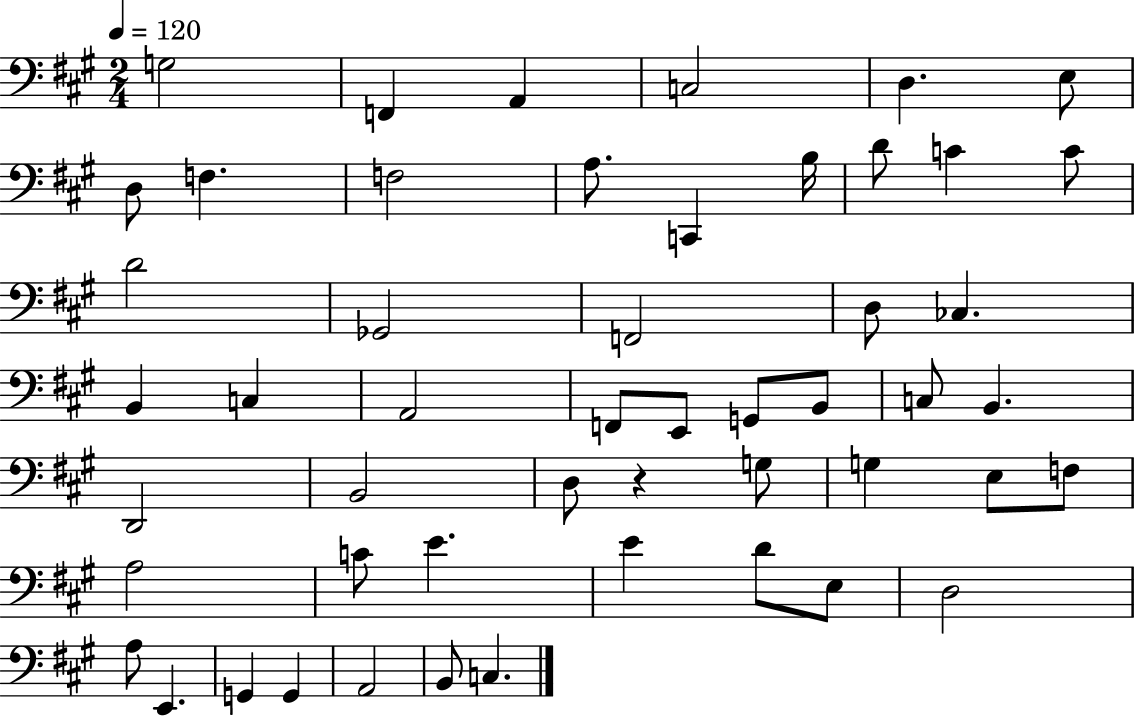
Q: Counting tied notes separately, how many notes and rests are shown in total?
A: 51